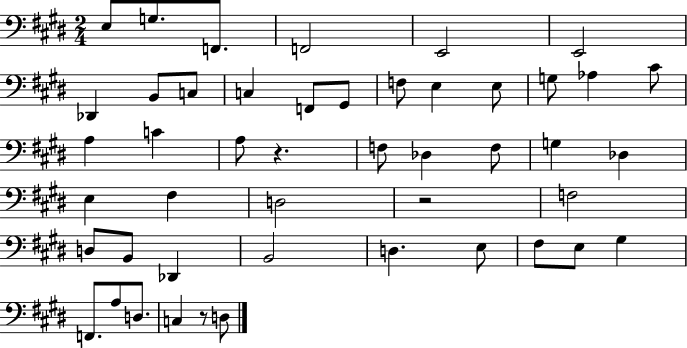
{
  \clef bass
  \numericTimeSignature
  \time 2/4
  \key e \major
  e8 g8. f,8. | f,2 | e,2 | e,2 | \break des,4 b,8 c8 | c4 f,8 gis,8 | f8 e4 e8 | g8 aes4 cis'8 | \break a4 c'4 | a8 r4. | f8 des4 f8 | g4 des4 | \break e4 fis4 | d2 | r2 | f2 | \break d8 b,8 des,4 | b,2 | d4. e8 | fis8 e8 gis4 | \break f,8. a8 d8. | c4 r8 d8 | \bar "|."
}